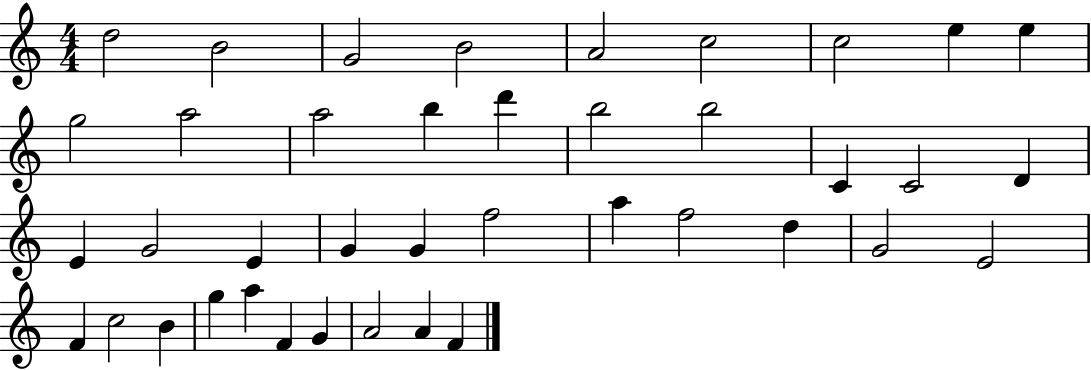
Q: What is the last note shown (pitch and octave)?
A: F4